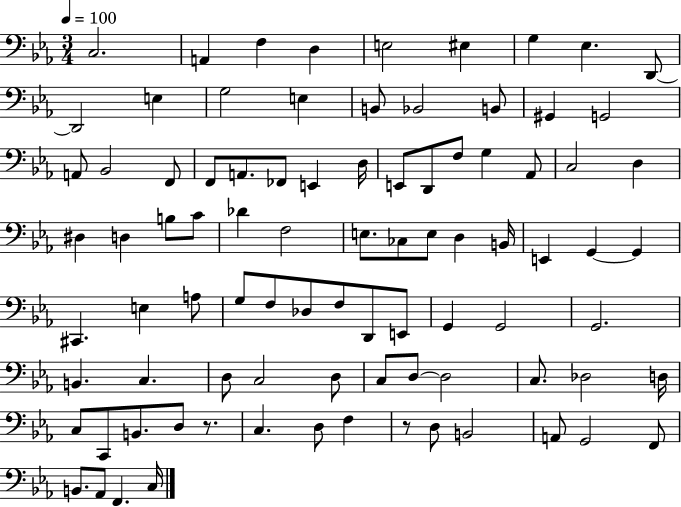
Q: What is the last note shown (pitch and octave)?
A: C3